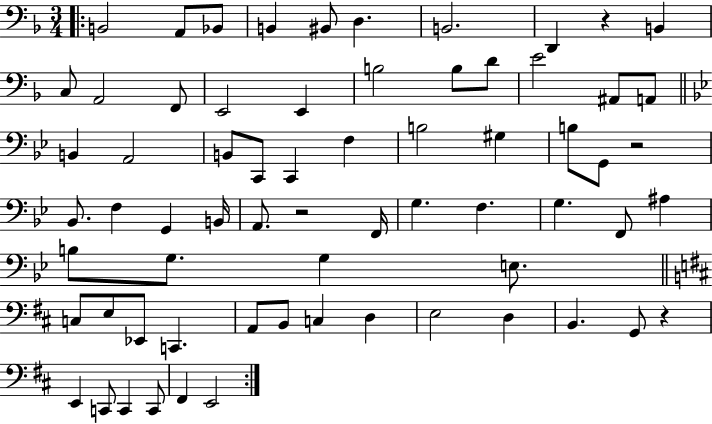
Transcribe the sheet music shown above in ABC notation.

X:1
T:
M:3/4
L:1/8
K:F clef=bass
|: =B,,4 A,, _B,, | =B,,2 ^B,, D,3 | =B,,6 | D,,2 z2 =B,,2 |
C, A,,4 F,, | E,,4 E,,2 | =B,4 =B, D | E4 ^A,, =A,, ||
K:Bb clef=bass
=B,,2 A,,4 | =B,, C,, C,,2 F,2 | =B,4 ^G,2 | =B, G,, z4 |
B,,3/2 F,2 G,,2 =B,,/2 | A,,3/2 z4 F,,/2 | G,3 F,3 | G,3 F,, ^A,2 |
=B, G,3/2 G,2 =E,3/2 ||
K:D clef=bass
=C, E, _E,, =C,,3 | A,, B,, =C,2 D,2 | E,4 D,2 | B,,3 G,, z2 |
E,,2 =C,, =C,,2 =C,, | F,,2 E,,4 :|